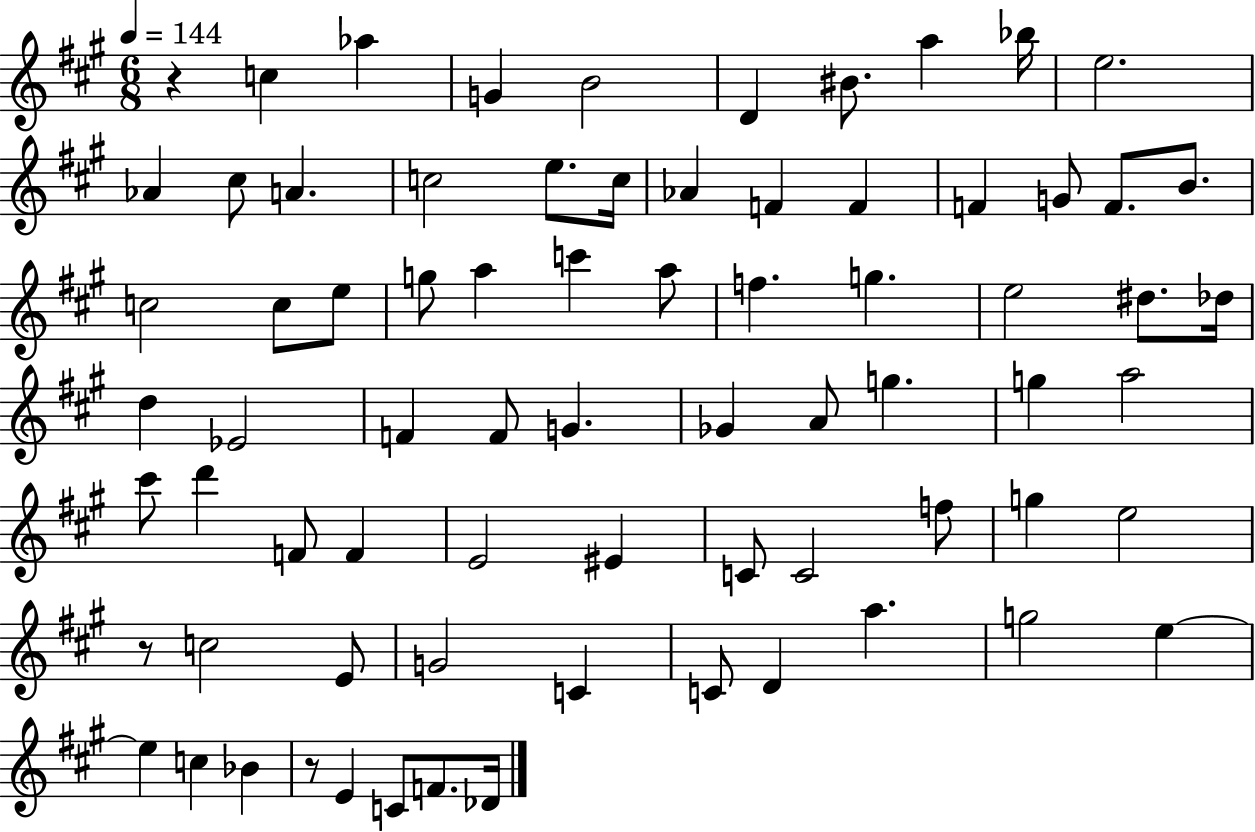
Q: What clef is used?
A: treble